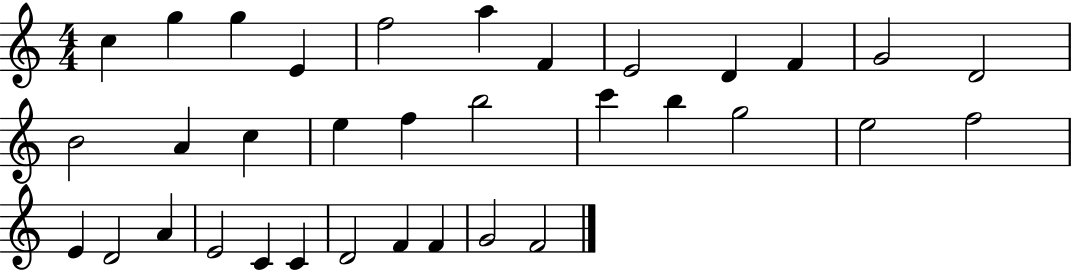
C5/q G5/q G5/q E4/q F5/h A5/q F4/q E4/h D4/q F4/q G4/h D4/h B4/h A4/q C5/q E5/q F5/q B5/h C6/q B5/q G5/h E5/h F5/h E4/q D4/h A4/q E4/h C4/q C4/q D4/h F4/q F4/q G4/h F4/h